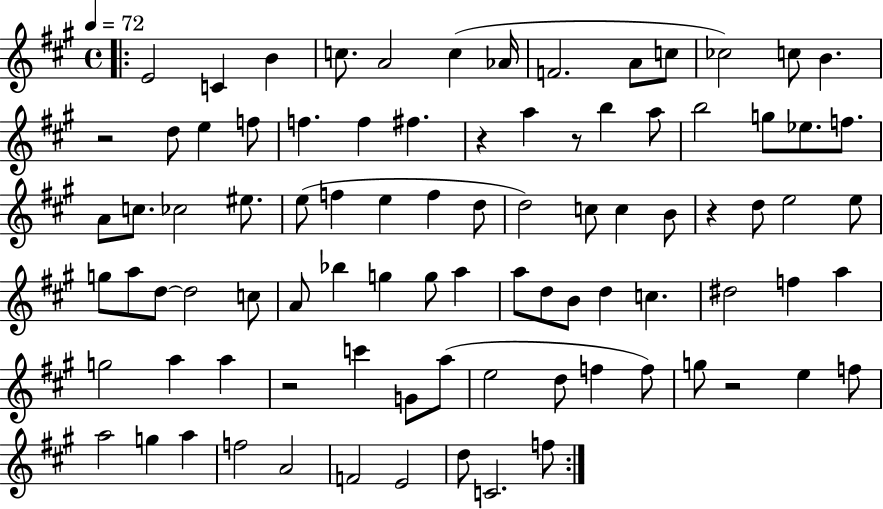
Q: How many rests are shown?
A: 6